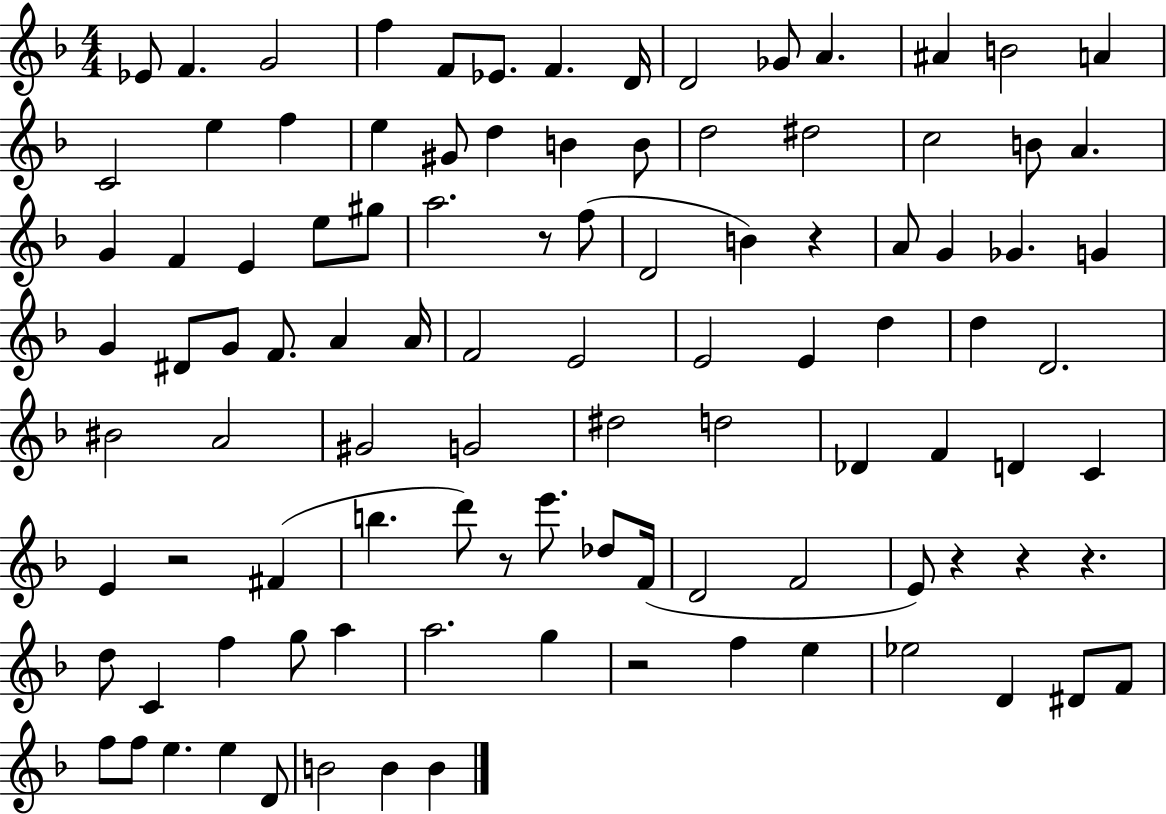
X:1
T:
M:4/4
L:1/8
K:F
_E F3 G4 | f2 F _E3/2 F3 D/2 | D4 _G A3 | ^A2 =B4 =A2 |
C4 e2 f2 | e2 ^G d2 =B2 =B | d4 ^d4 | c4 =B A3 |
G2 F2 E2 e ^g | a6 z (f | D4 =B2) z2 | A G2 _G3 =G2 |
G2 ^D G F3/2 A2 A/2 | F4 E4 | E4 E2 d2 | d2 D6 |
^B4 A4 | ^G4 =G4 | ^d4 =d4 | _D2 F2 =D2 C2 |
E2 z4 (^F2 | =b3 d') z e'3/2 _d (F/2 | D4 F4 | E) z2 z2 z3 |
d C2 f2 g a2 | a6 g2 | z4 f2 e2 | _e4 D2 ^D F |
f f e3 e2 D | =B4 =B2 =B2 |]